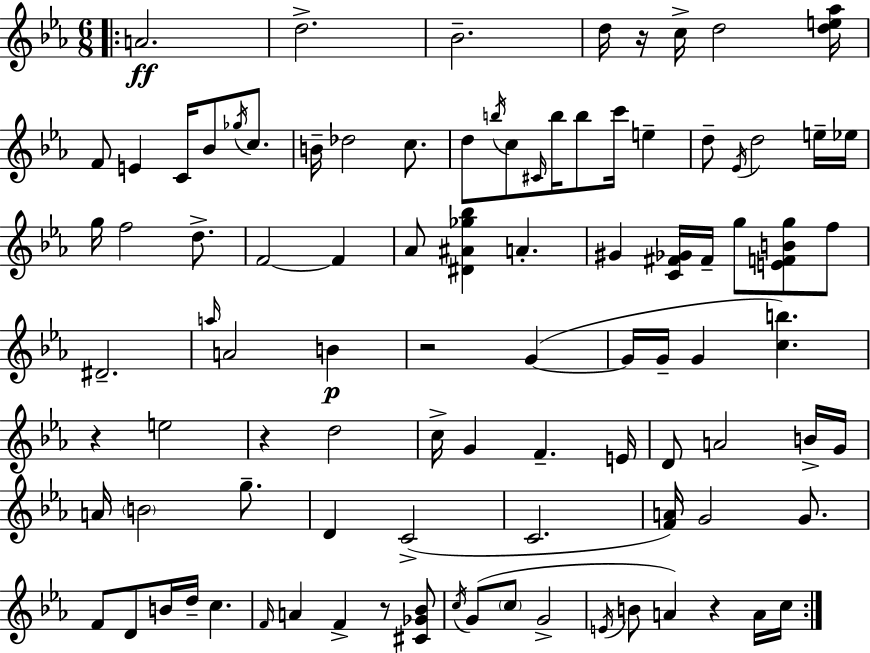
A4/h. D5/h. Bb4/h. D5/s R/s C5/s D5/h [D5,E5,Ab5]/s F4/e E4/q C4/s Bb4/e {Gb5/s} C5/e. B4/s Db5/h C5/e. D5/e {B5/s} C5/e {C#4/s} B5/s B5/e C6/s E5/q D5/e {Eb4/s} D5/h E5/s Eb5/s G5/s F5/h D5/e. F4/h F4/q Ab4/e [D#4,A#4,Gb5,Bb5]/q A4/q. G#4/q [C4,F#4,Gb4]/s F#4/s G5/e [E4,F4,B4,G5]/e F5/e D#4/h. {A5/s} A4/h B4/q R/h G4/q G4/s G4/s G4/q [C5,B5]/q. R/q E5/h R/q D5/h C5/s G4/q F4/q. E4/s D4/e A4/h B4/s G4/s A4/s B4/h G5/e. D4/q C4/h C4/h. [F4,A4]/s G4/h G4/e. F4/e D4/e B4/s D5/s C5/q. {F4/s} A4/q F4/q R/e [C#4,Gb4,Bb4]/e {C5/s} G4/e C5/e G4/h {E4/s} B4/e A4/q R/q A4/s C5/s